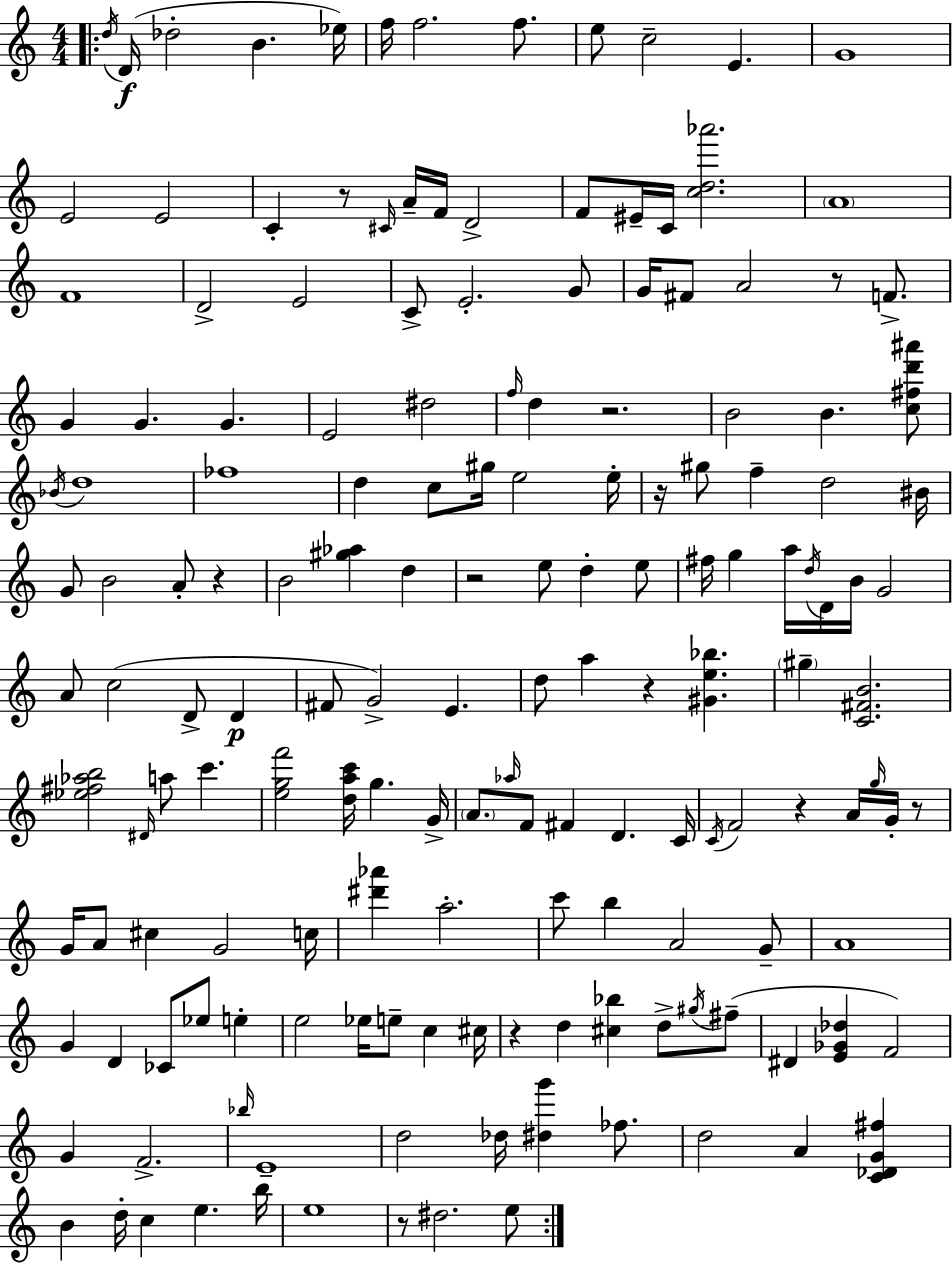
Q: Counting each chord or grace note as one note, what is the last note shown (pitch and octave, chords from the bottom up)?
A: E5